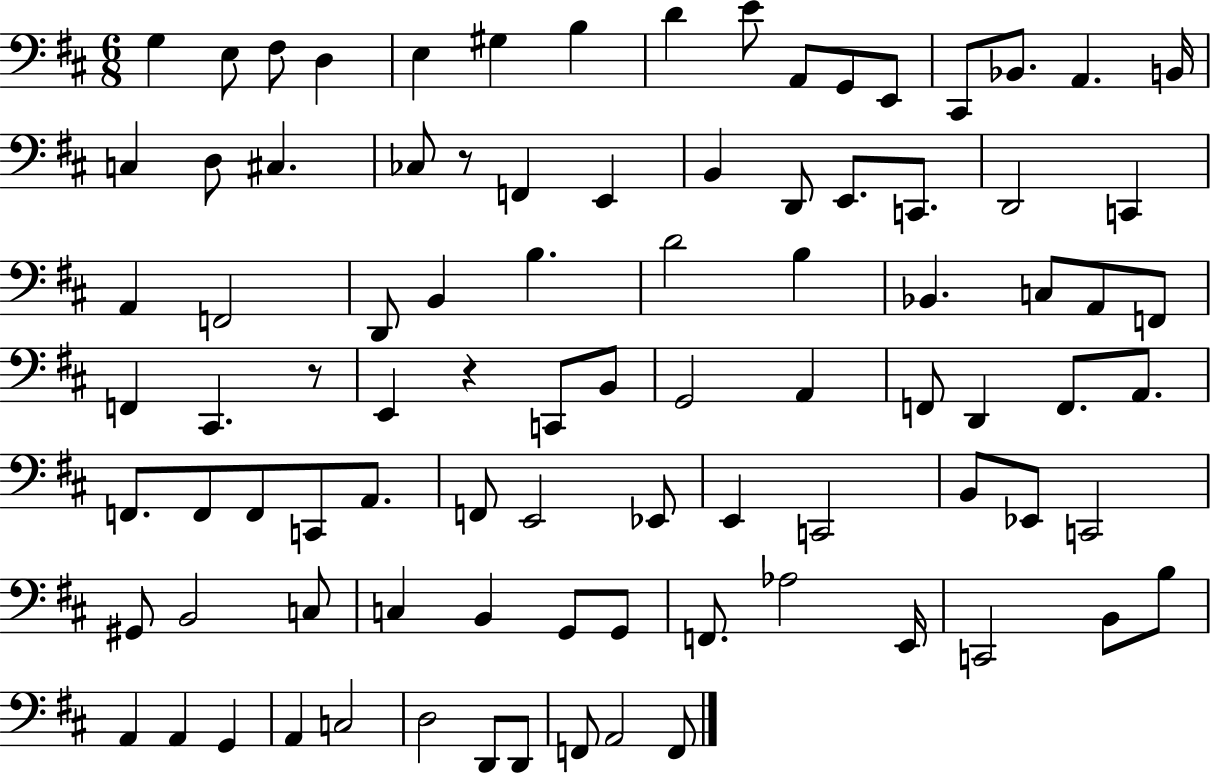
G3/q E3/e F#3/e D3/q E3/q G#3/q B3/q D4/q E4/e A2/e G2/e E2/e C#2/e Bb2/e. A2/q. B2/s C3/q D3/e C#3/q. Cb3/e R/e F2/q E2/q B2/q D2/e E2/e. C2/e. D2/h C2/q A2/q F2/h D2/e B2/q B3/q. D4/h B3/q Bb2/q. C3/e A2/e F2/e F2/q C#2/q. R/e E2/q R/q C2/e B2/e G2/h A2/q F2/e D2/q F2/e. A2/e. F2/e. F2/e F2/e C2/e A2/e. F2/e E2/h Eb2/e E2/q C2/h B2/e Eb2/e C2/h G#2/e B2/h C3/e C3/q B2/q G2/e G2/e F2/e. Ab3/h E2/s C2/h B2/e B3/e A2/q A2/q G2/q A2/q C3/h D3/h D2/e D2/e F2/e A2/h F2/e